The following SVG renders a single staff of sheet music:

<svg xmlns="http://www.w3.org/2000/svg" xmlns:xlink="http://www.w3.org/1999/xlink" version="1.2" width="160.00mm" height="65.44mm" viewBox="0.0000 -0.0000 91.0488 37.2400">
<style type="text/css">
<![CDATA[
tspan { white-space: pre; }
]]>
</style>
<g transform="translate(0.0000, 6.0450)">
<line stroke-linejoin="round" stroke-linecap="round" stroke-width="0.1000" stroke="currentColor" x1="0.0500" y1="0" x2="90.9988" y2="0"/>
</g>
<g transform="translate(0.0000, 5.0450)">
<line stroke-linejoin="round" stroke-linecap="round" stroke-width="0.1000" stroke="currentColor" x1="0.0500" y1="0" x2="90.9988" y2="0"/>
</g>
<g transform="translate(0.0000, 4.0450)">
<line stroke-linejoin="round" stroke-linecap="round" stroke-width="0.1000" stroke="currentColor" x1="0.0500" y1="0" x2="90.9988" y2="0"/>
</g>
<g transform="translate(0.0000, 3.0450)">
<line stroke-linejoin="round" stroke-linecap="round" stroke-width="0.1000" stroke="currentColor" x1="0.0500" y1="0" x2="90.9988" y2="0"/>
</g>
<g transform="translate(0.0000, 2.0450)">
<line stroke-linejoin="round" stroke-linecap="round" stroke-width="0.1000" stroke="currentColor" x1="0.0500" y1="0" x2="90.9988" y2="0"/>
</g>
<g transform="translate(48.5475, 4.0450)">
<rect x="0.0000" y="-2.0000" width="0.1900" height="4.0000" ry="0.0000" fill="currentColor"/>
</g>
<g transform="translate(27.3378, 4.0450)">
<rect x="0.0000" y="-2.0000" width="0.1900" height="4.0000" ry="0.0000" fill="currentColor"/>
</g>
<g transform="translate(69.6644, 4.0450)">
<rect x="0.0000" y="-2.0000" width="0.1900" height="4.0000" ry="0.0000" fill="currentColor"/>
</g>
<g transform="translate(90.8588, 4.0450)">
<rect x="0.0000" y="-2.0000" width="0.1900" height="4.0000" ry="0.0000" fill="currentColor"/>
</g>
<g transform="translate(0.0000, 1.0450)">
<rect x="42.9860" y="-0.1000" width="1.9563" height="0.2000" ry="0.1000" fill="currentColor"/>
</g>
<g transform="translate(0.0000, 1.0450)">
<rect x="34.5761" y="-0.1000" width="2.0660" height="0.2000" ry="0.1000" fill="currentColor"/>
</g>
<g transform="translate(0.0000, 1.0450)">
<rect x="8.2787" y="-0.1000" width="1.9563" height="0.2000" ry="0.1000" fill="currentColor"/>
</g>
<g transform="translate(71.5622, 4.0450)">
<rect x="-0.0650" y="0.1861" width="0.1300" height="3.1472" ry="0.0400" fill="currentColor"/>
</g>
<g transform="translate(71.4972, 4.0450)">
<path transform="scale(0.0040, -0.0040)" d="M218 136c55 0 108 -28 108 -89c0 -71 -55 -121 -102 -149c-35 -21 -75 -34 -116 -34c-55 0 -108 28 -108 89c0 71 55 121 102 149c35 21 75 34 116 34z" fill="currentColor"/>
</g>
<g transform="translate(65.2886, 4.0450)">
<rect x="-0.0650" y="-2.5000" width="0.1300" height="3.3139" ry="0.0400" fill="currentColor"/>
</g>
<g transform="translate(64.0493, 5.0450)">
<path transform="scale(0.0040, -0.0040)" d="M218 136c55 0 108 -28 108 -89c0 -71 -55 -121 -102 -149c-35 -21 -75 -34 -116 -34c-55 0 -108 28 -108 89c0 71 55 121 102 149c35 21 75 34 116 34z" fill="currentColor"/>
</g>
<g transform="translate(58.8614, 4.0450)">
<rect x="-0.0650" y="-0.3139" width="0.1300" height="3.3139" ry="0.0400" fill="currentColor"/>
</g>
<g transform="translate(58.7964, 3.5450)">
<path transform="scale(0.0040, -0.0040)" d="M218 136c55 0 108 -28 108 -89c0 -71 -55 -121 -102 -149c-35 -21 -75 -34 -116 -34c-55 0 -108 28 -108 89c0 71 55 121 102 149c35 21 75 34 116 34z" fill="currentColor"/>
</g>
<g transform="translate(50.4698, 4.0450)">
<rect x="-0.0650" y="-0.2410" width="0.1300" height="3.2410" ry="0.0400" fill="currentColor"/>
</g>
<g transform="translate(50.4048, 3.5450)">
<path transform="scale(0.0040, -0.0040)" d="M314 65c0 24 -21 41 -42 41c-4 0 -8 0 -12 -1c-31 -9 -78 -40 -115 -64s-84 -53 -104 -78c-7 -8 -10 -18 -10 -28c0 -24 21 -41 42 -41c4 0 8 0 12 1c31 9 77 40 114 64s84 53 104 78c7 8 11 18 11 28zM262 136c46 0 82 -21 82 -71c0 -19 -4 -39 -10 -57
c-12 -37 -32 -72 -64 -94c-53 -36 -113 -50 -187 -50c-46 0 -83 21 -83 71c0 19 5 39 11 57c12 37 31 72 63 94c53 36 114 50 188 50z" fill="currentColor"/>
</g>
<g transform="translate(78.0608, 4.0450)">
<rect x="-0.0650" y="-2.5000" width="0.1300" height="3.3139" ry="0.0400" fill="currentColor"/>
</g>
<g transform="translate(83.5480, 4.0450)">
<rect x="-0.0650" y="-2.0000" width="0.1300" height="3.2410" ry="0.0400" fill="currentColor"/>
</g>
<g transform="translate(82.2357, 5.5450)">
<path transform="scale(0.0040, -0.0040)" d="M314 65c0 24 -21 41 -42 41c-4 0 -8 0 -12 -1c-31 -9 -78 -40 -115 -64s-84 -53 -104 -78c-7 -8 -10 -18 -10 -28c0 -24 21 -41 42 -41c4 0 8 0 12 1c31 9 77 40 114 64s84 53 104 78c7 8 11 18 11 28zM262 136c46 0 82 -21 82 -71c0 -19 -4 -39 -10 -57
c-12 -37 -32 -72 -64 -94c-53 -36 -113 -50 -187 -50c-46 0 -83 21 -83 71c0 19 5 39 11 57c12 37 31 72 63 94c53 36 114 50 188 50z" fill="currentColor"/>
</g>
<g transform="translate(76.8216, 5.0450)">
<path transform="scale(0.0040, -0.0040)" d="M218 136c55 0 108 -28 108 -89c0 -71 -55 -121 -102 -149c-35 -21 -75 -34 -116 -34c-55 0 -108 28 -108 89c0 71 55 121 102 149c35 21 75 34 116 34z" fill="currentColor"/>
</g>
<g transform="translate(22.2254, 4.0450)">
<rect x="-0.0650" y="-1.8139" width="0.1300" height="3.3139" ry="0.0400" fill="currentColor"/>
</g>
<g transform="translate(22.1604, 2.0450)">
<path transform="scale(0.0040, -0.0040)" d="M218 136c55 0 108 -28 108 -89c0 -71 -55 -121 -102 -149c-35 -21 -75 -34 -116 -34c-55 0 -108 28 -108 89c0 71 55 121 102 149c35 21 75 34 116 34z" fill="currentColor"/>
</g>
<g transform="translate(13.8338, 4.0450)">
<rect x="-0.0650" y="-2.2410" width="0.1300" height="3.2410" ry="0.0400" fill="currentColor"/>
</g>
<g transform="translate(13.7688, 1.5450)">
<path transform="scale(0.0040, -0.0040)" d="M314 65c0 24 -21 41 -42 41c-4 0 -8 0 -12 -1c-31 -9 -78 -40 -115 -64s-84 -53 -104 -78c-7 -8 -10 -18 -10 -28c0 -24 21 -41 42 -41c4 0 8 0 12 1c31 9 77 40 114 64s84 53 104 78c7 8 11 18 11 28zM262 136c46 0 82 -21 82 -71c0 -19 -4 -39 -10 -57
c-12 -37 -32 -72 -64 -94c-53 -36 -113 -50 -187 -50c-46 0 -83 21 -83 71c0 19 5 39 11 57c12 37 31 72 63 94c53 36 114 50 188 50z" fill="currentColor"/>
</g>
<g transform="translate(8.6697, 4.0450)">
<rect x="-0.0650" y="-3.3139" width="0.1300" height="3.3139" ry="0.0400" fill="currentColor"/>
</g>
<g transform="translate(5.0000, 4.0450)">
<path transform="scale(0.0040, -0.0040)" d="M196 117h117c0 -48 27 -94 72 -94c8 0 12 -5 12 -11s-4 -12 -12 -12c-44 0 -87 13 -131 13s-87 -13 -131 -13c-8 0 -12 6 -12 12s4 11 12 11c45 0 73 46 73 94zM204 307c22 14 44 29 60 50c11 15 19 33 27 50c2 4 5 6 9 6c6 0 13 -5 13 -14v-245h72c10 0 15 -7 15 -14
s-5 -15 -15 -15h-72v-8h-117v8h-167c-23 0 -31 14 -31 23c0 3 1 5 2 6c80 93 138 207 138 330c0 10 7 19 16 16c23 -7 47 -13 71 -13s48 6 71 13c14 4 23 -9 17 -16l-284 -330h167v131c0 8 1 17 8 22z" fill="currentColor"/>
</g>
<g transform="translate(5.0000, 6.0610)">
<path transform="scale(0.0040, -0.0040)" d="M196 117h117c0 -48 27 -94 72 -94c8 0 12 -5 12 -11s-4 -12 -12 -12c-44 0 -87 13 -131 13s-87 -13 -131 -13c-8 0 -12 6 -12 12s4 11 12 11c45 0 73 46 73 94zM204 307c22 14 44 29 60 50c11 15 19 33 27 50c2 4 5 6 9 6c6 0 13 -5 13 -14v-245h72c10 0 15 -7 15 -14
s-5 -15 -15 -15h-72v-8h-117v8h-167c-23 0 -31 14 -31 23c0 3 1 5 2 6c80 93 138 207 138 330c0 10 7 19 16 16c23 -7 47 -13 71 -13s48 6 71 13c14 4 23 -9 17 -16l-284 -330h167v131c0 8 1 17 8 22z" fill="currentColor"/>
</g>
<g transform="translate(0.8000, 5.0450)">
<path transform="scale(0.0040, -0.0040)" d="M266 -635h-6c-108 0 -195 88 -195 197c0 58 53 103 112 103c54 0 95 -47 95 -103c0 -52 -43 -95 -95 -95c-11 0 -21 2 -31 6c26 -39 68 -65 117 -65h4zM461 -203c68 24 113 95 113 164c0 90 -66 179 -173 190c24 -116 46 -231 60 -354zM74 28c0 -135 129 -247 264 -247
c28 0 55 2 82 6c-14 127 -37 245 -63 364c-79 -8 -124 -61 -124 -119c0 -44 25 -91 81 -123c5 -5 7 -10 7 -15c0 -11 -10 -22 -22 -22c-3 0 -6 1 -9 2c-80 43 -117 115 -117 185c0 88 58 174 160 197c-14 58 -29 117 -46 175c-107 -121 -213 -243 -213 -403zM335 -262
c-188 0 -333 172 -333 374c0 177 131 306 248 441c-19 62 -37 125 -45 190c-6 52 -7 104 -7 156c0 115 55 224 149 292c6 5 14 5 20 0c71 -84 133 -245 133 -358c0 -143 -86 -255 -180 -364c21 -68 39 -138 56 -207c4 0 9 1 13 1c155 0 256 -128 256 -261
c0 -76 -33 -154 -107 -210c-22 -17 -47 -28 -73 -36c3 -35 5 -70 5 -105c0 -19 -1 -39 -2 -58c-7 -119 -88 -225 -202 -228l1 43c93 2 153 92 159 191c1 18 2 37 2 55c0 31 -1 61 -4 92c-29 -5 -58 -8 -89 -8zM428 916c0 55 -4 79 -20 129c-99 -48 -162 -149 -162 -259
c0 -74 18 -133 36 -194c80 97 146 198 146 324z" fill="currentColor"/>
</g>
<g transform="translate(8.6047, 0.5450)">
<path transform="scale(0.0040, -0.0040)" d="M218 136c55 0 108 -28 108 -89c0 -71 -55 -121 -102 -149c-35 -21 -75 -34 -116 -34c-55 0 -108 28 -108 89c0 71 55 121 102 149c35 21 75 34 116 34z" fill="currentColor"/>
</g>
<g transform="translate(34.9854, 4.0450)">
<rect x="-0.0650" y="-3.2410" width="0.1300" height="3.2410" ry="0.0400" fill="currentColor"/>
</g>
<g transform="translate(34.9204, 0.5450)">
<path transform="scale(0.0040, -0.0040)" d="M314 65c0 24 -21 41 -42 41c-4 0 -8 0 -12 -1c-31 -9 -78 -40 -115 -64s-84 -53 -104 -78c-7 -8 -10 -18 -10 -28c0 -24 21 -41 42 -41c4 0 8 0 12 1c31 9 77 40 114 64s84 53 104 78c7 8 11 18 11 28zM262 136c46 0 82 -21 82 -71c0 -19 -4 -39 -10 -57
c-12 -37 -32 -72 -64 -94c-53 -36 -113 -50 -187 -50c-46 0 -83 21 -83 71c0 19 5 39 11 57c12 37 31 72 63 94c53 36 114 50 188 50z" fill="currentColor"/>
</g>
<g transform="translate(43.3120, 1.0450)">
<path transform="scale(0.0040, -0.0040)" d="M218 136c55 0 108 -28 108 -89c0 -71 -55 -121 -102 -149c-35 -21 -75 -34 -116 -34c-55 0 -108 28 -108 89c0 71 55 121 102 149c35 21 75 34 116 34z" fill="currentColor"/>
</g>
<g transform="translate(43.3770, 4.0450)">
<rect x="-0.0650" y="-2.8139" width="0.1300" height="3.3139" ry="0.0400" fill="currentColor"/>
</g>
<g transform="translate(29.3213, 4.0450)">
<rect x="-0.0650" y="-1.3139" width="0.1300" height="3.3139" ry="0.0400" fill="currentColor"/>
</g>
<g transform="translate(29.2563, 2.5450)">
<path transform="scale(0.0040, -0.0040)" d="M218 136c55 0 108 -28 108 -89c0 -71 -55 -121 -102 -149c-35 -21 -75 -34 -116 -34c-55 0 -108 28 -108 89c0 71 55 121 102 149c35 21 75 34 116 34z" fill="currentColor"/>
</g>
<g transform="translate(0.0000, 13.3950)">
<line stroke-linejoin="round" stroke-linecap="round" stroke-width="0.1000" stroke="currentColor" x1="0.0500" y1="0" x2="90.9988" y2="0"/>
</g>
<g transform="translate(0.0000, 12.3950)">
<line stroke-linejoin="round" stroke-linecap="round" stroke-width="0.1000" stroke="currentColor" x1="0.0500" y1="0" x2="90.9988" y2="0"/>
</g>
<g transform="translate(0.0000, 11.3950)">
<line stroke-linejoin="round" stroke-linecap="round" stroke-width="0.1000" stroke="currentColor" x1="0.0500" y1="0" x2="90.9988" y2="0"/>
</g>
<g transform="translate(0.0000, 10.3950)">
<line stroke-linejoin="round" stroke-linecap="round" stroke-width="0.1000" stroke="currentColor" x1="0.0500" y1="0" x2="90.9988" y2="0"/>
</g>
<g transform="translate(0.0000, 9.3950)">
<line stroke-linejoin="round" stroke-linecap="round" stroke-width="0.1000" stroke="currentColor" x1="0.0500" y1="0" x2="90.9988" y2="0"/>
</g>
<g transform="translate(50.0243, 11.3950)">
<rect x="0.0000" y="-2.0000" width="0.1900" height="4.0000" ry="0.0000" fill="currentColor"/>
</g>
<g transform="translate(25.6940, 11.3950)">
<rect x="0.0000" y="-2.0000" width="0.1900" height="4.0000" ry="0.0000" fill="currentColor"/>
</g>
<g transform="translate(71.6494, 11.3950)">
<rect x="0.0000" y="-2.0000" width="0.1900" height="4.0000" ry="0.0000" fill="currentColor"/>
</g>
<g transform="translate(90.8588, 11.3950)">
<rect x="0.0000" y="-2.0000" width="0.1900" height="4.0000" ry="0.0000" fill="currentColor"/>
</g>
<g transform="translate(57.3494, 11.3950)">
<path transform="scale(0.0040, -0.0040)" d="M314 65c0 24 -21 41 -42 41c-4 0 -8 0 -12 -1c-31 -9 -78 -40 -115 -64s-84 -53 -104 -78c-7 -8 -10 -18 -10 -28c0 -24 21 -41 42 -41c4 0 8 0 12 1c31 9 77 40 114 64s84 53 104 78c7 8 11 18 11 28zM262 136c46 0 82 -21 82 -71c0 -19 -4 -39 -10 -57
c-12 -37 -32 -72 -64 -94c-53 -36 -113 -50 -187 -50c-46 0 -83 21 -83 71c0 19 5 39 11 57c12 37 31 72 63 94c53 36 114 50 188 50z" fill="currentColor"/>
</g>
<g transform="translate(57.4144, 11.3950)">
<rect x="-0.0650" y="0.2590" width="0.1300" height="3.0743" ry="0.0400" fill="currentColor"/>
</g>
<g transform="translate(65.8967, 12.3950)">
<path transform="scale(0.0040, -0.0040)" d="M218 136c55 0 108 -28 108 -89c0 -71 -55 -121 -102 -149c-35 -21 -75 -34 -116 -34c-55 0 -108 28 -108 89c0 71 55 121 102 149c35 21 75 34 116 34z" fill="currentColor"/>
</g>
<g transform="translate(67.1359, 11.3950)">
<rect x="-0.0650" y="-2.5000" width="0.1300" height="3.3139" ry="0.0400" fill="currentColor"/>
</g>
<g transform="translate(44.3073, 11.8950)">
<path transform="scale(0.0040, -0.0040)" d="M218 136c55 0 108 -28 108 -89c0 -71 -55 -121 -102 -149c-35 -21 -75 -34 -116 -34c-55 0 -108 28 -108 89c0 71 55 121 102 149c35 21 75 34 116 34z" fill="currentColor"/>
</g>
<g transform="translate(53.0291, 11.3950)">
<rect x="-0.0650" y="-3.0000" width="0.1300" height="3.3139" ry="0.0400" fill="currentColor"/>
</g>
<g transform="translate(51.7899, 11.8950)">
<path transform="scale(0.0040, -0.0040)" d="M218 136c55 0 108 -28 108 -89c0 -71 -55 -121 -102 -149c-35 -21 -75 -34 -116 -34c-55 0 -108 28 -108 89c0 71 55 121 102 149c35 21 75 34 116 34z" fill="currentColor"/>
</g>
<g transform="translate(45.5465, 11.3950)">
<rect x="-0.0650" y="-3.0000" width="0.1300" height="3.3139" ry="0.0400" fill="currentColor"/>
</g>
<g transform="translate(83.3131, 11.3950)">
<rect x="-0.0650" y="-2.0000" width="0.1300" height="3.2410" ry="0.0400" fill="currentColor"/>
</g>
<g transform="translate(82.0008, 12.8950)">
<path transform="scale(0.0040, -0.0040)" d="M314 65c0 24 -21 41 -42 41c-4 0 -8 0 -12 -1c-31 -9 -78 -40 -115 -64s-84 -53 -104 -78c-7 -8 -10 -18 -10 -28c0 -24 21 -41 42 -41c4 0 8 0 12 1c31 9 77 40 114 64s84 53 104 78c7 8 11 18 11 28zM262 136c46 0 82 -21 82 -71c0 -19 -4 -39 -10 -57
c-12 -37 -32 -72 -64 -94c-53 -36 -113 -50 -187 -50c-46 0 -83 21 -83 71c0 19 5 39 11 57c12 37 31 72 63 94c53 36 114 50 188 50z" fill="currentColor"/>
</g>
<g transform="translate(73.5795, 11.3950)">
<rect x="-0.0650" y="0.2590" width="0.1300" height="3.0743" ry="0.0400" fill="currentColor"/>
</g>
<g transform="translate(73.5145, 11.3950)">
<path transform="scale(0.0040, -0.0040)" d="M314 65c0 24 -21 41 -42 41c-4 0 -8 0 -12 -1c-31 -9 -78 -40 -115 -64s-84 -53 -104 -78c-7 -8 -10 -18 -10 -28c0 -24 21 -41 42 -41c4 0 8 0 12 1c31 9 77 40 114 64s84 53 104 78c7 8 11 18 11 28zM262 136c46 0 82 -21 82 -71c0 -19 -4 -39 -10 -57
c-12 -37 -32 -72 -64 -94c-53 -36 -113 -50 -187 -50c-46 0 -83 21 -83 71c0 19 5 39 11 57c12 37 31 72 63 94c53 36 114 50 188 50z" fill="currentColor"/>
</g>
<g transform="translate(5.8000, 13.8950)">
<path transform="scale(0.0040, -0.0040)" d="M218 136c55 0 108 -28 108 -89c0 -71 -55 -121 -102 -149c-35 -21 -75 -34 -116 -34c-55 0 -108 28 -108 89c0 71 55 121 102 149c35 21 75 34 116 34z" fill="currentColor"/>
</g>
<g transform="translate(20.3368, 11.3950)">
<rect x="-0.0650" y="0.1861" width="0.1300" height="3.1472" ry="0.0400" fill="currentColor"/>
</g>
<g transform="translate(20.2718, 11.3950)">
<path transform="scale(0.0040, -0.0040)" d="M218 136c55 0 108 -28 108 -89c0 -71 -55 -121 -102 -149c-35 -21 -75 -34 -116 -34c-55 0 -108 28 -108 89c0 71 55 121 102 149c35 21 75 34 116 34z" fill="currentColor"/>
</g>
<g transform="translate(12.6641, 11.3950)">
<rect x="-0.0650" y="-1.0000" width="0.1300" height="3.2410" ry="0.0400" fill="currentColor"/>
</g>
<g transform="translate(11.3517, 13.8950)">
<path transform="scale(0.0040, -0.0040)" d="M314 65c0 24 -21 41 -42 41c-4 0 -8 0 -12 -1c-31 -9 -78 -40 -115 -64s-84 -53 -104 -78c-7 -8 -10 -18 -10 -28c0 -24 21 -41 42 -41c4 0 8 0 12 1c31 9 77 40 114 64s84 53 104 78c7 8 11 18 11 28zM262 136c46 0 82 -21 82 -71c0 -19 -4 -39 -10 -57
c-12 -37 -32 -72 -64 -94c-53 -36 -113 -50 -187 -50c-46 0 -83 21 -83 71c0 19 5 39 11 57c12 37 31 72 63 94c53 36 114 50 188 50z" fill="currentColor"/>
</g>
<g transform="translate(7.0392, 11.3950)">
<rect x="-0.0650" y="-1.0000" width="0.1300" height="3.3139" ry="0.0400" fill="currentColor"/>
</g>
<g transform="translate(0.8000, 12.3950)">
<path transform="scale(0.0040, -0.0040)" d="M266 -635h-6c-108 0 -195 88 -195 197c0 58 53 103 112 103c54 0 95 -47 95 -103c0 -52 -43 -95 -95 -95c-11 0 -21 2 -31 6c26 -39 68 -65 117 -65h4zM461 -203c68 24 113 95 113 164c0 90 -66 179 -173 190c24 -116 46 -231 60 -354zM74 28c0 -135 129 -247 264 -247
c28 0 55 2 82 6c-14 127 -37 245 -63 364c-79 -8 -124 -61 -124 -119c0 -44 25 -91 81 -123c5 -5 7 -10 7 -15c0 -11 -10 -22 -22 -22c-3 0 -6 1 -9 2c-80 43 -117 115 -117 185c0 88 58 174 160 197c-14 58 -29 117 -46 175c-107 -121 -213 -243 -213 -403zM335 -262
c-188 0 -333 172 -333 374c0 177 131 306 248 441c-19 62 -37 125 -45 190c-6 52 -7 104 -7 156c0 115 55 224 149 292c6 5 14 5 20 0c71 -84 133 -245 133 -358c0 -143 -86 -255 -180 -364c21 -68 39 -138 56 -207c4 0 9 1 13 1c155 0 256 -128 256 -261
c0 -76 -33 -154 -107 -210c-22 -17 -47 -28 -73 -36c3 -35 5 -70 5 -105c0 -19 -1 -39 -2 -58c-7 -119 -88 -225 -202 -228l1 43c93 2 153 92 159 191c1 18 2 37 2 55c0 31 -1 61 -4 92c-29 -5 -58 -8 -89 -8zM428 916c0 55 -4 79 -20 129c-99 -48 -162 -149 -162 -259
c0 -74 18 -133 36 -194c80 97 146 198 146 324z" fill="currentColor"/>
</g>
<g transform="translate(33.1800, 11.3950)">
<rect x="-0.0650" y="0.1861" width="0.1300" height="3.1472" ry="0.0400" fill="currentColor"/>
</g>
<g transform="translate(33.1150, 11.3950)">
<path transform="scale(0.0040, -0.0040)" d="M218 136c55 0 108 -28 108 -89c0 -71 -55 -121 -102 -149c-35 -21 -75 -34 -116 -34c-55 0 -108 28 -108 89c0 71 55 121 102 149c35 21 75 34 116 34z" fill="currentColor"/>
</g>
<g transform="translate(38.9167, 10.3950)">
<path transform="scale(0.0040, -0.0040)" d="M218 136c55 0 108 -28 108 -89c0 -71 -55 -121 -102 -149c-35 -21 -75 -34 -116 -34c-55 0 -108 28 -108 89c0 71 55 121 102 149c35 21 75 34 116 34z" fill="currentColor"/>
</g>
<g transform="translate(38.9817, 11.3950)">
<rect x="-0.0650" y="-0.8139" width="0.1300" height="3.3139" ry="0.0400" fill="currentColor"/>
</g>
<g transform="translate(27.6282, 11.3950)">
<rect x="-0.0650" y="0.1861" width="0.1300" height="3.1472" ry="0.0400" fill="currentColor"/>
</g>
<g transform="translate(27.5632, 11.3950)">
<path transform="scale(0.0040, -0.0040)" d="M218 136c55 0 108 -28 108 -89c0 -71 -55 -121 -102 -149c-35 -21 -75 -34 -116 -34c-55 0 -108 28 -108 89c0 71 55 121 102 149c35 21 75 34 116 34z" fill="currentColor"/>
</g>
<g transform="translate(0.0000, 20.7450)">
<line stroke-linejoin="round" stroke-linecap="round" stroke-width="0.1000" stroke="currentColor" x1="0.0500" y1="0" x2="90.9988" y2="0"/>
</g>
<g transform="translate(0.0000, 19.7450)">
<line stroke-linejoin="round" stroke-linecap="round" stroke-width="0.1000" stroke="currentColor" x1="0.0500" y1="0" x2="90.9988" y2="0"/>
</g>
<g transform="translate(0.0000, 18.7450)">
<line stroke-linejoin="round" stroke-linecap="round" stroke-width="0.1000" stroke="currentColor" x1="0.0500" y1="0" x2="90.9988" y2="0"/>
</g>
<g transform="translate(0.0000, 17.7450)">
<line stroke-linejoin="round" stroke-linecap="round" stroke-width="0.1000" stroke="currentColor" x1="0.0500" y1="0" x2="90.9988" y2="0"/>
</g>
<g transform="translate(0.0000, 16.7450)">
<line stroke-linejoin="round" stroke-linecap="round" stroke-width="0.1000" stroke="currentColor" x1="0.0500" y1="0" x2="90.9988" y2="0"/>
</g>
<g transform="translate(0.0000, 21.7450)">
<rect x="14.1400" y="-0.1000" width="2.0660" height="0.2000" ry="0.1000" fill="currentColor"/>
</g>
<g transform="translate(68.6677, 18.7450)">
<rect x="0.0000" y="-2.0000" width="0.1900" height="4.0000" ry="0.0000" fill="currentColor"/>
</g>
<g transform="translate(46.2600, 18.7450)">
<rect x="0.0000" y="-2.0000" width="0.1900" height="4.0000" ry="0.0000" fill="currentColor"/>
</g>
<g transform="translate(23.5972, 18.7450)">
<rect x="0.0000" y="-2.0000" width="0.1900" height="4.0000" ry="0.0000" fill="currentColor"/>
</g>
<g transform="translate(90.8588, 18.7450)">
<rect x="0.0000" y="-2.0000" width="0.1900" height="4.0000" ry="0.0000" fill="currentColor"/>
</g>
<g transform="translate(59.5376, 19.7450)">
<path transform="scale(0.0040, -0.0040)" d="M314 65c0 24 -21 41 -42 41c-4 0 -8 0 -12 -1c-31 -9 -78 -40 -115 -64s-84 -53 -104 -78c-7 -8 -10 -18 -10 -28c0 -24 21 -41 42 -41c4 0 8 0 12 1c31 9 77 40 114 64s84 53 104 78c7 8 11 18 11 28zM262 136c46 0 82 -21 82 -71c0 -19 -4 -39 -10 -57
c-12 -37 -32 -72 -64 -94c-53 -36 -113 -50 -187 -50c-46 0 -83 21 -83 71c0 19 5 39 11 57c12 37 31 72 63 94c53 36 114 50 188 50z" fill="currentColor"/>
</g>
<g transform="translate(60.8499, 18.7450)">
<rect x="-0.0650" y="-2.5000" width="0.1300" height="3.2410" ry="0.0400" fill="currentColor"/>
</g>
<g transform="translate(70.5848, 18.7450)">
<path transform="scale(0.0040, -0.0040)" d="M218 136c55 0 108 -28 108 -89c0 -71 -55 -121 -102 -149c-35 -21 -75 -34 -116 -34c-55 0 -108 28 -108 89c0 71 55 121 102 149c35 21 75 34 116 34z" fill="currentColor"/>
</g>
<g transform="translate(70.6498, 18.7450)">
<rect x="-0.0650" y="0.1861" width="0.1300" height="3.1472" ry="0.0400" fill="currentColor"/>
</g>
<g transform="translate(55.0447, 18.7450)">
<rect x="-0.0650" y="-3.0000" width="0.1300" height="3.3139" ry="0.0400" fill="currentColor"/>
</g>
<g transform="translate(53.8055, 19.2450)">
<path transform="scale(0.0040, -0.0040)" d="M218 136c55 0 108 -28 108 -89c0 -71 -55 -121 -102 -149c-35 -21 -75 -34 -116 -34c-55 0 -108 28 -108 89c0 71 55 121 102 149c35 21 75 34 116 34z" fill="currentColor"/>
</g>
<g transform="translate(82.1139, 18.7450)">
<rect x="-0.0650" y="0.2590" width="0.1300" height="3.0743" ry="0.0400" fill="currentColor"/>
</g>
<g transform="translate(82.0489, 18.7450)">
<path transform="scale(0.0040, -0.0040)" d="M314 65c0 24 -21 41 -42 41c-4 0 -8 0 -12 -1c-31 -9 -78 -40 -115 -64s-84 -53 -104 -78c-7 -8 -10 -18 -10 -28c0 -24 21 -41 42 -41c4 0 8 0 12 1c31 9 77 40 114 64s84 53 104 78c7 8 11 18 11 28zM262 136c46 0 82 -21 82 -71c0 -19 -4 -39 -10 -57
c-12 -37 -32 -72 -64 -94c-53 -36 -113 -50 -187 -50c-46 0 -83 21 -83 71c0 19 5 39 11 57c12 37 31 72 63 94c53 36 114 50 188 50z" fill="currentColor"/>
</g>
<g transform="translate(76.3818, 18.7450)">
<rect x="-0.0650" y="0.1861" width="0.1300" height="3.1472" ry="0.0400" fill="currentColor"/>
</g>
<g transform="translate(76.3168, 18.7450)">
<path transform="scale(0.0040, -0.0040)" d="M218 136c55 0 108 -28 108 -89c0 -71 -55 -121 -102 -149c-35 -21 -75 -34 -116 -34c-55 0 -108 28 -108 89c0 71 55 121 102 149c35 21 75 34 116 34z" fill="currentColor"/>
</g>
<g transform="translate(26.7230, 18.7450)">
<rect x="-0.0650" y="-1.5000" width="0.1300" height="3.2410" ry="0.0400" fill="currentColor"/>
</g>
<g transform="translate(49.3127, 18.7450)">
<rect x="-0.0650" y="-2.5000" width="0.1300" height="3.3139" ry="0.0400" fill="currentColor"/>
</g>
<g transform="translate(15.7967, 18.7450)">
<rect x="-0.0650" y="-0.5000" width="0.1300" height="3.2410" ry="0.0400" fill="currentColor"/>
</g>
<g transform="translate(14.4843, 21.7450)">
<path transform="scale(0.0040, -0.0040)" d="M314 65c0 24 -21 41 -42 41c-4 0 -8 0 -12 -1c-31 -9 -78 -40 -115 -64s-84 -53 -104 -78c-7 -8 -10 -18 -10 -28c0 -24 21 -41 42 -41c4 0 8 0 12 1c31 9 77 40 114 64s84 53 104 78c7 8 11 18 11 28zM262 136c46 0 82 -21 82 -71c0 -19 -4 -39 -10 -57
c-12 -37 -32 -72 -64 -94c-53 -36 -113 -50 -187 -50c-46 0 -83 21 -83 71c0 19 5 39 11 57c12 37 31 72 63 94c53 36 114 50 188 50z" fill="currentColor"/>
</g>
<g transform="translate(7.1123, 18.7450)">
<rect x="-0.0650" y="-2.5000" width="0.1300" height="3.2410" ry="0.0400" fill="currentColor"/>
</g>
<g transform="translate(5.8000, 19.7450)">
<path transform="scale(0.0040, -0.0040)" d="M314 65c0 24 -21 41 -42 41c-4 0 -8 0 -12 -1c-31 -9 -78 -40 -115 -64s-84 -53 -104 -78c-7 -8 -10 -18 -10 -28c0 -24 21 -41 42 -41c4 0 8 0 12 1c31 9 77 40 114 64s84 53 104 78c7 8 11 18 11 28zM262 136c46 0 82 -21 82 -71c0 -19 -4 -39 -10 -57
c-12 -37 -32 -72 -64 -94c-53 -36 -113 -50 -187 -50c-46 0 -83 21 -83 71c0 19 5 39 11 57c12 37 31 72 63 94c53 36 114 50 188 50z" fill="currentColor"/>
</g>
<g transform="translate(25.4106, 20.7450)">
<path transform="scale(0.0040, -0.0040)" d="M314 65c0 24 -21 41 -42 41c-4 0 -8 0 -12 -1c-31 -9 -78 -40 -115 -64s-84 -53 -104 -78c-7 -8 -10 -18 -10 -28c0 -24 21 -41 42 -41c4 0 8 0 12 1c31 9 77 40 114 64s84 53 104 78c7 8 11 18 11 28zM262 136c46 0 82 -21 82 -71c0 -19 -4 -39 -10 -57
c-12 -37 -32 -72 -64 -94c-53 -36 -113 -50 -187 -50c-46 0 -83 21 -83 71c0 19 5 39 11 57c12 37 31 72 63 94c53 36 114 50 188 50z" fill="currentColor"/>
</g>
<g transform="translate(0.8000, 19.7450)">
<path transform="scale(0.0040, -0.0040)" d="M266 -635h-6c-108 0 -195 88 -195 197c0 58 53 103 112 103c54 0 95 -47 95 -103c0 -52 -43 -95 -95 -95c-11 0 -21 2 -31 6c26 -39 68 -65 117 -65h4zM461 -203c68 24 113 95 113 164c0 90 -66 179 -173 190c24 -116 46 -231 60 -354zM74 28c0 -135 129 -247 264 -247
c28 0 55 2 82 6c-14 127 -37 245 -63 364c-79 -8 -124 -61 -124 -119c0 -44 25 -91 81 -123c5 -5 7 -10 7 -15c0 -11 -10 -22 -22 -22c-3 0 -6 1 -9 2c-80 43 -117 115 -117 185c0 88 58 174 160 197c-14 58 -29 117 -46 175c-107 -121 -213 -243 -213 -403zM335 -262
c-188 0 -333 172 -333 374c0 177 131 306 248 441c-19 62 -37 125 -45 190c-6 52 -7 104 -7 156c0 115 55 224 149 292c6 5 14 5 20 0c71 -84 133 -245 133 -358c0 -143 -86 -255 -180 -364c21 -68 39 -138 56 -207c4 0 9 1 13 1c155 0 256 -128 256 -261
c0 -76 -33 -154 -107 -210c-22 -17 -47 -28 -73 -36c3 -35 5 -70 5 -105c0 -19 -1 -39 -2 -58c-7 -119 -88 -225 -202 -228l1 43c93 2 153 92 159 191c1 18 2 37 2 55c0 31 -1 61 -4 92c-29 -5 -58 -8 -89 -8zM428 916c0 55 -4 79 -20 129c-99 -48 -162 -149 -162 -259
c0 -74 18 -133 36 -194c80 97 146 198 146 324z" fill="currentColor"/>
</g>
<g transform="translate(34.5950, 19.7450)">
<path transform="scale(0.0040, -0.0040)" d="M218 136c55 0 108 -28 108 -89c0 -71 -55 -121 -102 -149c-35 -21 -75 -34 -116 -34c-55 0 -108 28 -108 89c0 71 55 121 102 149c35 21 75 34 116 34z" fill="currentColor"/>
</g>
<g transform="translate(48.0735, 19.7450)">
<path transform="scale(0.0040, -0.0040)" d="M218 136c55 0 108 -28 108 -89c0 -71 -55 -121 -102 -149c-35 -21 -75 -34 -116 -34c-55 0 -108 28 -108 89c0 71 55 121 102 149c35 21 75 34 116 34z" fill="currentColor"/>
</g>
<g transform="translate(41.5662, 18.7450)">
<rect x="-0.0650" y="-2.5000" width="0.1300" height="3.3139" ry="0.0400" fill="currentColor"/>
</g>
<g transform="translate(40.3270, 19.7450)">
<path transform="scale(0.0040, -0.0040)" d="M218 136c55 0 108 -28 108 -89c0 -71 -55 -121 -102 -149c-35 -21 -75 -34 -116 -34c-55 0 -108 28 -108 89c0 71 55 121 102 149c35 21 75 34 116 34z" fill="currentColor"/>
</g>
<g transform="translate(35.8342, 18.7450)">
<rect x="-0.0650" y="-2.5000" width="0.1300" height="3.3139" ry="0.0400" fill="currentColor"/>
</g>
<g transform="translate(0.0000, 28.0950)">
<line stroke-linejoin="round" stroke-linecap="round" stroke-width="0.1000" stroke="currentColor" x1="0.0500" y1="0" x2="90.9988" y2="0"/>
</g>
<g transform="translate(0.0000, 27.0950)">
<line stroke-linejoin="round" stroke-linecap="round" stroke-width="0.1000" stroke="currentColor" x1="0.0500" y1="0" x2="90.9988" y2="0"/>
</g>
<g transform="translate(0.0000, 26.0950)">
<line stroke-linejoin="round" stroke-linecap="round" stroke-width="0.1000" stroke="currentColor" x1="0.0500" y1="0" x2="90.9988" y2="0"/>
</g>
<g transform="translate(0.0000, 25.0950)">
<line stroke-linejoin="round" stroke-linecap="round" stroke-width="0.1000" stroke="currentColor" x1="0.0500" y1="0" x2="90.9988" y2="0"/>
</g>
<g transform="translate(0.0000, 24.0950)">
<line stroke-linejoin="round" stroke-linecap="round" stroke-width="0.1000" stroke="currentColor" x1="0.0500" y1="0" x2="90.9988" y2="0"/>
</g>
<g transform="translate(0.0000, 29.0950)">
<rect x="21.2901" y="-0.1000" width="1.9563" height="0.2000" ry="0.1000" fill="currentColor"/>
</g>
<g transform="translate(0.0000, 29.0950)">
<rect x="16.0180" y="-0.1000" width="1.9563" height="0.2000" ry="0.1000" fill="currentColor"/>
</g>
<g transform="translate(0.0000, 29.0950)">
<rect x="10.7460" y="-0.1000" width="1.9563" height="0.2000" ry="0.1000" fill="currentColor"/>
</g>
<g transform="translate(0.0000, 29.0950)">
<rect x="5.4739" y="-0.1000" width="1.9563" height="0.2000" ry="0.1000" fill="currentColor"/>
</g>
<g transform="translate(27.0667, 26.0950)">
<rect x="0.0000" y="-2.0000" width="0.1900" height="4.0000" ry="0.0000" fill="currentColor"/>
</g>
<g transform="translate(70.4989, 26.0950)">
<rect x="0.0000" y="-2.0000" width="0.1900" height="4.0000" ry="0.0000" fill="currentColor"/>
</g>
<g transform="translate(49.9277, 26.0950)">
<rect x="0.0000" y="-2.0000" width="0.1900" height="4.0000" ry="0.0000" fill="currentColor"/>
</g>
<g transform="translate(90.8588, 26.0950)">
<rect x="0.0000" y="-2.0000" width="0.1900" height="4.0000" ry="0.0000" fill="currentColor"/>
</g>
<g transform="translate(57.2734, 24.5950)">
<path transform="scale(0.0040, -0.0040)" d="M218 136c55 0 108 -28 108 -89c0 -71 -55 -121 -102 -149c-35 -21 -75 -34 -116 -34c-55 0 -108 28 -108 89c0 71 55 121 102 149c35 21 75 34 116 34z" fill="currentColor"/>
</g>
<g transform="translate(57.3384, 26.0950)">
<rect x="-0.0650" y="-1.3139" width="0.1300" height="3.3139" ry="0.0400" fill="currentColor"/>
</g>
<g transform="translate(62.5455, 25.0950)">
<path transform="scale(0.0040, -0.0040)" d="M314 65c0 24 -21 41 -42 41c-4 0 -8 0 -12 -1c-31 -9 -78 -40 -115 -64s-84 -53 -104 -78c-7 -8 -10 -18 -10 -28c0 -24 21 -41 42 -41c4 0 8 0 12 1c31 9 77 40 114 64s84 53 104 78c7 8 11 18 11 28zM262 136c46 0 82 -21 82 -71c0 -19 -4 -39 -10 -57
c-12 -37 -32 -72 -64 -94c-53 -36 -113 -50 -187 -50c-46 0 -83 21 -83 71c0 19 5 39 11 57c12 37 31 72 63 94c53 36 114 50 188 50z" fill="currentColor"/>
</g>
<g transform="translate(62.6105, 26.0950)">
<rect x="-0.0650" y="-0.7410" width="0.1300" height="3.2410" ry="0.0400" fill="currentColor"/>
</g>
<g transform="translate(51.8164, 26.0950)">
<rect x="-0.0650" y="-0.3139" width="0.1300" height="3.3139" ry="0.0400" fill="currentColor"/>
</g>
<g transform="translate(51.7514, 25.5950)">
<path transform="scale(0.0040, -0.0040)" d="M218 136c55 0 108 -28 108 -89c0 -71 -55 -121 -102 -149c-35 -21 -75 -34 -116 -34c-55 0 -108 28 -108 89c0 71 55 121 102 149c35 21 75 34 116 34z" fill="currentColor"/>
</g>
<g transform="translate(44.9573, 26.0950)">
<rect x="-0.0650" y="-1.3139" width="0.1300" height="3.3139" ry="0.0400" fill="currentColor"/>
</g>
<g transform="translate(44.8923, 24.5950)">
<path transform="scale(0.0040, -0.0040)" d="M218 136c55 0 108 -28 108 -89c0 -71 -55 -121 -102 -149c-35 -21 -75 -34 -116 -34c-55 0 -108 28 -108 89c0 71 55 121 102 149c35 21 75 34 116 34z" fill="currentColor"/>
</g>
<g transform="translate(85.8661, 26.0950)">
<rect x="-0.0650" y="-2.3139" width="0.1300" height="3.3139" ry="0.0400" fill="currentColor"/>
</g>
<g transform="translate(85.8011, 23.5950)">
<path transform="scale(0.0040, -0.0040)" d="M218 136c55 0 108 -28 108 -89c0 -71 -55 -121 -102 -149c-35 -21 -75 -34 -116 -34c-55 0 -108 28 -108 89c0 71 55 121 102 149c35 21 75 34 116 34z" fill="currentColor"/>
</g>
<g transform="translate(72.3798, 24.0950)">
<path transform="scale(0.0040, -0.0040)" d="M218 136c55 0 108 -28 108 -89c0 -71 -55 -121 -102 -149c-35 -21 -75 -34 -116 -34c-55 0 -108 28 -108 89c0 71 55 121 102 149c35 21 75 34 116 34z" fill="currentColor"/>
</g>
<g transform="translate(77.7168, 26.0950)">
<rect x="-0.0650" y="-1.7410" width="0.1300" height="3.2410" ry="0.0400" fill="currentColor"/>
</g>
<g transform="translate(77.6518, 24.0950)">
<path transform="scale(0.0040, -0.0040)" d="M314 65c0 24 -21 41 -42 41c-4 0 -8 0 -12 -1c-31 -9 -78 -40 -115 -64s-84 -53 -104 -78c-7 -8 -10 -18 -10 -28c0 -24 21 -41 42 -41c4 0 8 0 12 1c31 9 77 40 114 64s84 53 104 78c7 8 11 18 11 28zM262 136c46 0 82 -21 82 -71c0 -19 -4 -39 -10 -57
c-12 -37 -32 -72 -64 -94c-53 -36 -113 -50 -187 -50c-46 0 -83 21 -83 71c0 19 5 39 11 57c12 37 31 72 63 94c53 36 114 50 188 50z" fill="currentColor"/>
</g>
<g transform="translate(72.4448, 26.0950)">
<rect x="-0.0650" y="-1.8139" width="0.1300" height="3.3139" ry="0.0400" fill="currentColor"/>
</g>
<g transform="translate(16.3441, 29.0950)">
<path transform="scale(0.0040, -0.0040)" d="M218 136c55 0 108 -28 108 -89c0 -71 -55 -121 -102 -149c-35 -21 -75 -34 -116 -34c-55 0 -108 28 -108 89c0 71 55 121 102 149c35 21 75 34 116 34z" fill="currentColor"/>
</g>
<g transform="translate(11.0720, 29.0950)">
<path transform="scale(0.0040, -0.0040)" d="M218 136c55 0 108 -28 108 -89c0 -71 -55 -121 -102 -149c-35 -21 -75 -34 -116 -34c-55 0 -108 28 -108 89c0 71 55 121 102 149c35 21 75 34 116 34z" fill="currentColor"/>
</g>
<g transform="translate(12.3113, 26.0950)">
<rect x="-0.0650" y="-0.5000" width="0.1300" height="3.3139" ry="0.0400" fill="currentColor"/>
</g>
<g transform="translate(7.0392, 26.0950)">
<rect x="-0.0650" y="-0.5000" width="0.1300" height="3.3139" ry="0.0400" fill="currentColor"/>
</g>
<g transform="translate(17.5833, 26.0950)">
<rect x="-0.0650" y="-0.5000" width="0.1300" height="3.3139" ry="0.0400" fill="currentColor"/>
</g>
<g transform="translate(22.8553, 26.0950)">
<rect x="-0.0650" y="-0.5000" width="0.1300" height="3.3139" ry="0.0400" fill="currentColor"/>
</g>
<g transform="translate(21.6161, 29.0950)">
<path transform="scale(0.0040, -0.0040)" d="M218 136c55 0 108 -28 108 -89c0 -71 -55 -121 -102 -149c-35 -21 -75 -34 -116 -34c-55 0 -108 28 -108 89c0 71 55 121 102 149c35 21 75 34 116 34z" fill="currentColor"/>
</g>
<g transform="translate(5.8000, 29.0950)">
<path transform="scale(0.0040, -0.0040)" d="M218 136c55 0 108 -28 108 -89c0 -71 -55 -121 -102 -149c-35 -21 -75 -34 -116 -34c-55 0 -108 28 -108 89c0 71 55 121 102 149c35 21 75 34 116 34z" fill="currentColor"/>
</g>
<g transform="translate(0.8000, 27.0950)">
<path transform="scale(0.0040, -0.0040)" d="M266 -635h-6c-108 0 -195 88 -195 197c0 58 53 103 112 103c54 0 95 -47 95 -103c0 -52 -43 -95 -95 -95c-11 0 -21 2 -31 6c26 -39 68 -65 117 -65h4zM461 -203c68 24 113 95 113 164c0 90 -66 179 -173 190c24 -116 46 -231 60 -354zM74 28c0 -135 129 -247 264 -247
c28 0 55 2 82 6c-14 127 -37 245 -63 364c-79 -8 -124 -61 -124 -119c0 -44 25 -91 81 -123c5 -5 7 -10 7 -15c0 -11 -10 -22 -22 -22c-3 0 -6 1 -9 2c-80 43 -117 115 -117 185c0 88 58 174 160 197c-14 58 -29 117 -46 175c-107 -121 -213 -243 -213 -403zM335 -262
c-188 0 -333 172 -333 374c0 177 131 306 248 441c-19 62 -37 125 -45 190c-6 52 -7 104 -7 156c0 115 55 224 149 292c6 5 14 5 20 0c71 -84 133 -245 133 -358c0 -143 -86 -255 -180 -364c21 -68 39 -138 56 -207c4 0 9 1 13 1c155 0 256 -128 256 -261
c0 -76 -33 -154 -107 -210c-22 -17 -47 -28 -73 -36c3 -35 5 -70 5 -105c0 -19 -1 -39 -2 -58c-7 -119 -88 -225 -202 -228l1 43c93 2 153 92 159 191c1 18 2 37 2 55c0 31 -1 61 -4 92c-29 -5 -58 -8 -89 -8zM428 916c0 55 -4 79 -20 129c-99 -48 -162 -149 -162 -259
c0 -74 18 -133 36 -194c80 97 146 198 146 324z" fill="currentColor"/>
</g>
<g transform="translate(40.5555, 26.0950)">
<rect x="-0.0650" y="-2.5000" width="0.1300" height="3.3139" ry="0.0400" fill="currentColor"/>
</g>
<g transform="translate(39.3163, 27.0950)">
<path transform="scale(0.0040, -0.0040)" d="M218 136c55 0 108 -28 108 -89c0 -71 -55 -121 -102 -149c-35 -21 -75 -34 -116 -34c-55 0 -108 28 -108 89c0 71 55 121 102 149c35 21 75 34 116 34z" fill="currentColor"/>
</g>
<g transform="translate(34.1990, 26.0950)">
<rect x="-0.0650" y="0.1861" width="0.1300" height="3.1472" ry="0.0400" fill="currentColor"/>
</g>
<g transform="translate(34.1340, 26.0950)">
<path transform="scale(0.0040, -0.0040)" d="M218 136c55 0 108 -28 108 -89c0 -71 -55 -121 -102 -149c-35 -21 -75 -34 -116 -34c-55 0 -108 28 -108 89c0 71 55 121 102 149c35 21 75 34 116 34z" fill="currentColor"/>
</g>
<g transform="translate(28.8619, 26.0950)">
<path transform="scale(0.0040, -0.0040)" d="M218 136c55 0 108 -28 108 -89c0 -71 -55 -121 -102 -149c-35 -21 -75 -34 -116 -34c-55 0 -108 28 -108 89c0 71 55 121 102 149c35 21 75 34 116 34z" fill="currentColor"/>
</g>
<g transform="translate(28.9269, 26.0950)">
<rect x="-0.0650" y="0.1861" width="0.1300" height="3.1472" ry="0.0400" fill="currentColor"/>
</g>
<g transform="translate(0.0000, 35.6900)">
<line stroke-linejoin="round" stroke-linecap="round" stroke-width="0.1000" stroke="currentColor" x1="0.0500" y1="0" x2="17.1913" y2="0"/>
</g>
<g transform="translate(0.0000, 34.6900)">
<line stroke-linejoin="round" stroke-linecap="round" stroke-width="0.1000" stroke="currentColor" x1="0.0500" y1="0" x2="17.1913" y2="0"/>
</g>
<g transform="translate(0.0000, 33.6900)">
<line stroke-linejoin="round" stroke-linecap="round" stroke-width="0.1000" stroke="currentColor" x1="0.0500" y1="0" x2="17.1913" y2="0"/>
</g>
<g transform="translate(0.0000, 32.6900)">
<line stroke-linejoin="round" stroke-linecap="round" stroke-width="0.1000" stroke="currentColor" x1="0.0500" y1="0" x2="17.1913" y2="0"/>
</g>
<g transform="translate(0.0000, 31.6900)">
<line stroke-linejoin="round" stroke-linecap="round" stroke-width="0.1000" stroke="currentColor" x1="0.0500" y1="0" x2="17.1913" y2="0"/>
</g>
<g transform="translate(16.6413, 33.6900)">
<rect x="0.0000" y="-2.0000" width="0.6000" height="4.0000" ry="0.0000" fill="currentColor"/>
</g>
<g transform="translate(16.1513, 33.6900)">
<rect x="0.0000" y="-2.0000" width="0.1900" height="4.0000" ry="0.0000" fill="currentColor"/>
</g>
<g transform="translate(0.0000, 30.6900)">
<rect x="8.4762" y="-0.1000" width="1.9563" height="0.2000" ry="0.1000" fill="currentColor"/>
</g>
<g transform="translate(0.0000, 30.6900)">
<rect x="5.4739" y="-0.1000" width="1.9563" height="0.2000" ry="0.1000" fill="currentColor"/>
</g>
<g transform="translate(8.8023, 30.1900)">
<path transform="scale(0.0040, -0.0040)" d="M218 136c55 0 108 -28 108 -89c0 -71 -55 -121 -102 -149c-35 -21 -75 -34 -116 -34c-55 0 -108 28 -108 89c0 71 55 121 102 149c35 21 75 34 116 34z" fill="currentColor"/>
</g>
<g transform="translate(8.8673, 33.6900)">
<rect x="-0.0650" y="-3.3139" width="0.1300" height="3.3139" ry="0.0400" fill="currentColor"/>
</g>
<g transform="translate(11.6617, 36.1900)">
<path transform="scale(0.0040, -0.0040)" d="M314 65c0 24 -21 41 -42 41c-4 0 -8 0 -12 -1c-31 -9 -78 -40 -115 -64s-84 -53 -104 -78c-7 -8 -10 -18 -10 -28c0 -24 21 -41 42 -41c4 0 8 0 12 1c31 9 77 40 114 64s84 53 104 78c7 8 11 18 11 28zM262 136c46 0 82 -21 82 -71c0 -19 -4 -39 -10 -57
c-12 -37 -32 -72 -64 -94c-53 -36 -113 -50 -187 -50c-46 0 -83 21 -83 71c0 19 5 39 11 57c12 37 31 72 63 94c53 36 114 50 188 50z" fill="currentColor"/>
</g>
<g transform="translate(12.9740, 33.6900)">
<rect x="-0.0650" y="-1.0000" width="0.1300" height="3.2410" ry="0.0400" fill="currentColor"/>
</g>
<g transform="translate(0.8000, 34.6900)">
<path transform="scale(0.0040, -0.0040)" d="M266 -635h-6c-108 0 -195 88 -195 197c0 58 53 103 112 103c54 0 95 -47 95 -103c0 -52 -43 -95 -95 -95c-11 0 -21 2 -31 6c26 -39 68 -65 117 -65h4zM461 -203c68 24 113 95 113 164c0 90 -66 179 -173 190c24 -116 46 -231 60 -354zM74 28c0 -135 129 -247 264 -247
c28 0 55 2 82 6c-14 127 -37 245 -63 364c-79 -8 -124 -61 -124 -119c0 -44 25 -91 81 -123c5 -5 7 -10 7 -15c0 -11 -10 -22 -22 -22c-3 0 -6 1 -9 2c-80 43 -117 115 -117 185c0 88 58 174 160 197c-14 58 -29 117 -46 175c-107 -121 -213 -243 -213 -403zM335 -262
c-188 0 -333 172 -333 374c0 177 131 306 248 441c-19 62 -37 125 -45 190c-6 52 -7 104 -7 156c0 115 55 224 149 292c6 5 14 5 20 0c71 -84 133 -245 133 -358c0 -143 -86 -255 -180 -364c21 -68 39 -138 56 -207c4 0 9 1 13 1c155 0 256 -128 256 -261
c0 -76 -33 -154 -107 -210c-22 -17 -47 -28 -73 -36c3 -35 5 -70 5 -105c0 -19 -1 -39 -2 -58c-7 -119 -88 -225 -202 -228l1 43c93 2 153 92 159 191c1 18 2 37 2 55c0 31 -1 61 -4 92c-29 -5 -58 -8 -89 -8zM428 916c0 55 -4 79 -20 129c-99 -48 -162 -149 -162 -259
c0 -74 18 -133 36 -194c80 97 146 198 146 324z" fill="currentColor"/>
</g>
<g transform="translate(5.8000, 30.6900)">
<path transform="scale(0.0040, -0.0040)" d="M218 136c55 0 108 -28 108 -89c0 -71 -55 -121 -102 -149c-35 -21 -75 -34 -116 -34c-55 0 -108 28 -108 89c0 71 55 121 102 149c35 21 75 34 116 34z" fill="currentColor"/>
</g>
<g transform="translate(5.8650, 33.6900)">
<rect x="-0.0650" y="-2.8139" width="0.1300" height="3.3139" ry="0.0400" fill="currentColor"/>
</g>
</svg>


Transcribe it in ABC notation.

X:1
T:
M:4/4
L:1/8
K:C
b2 g4 f2 | e2 b4 a2 | c4 c2 G2 | B2 G2 F4 |
D2 D4 B2 | B2 B2 d2 A2 | A2 B4 G2 | B4 F4 |
G4 C4 | E4 G2 G2 | G2 A2 G4 | B2 B2 B4 |
C2 C2 C2 C2 | B2 B2 G2 e2 | c2 e2 d4 | f2 f4 g2 |
a2 b2 D4 |]